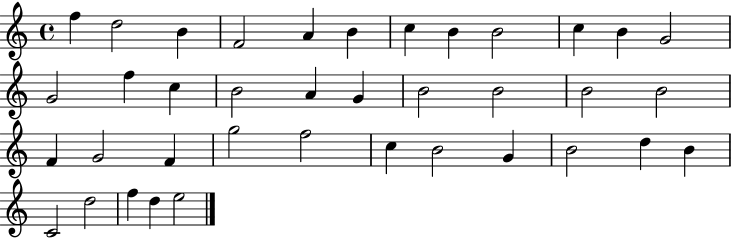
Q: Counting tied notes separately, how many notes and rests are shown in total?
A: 38